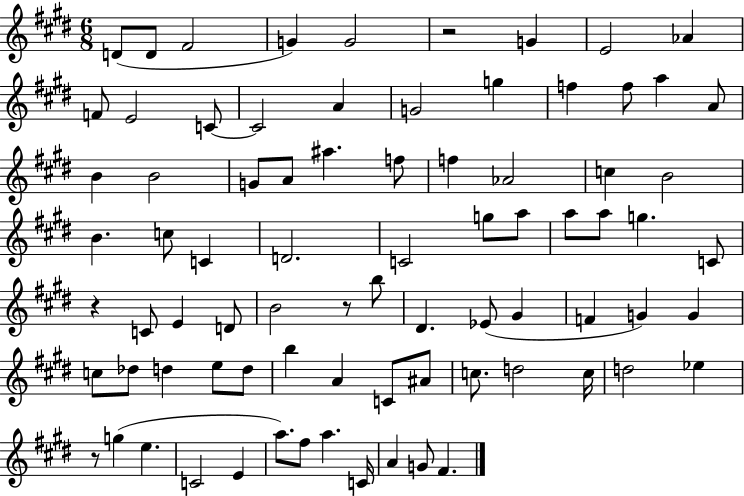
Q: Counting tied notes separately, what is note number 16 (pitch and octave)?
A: F5